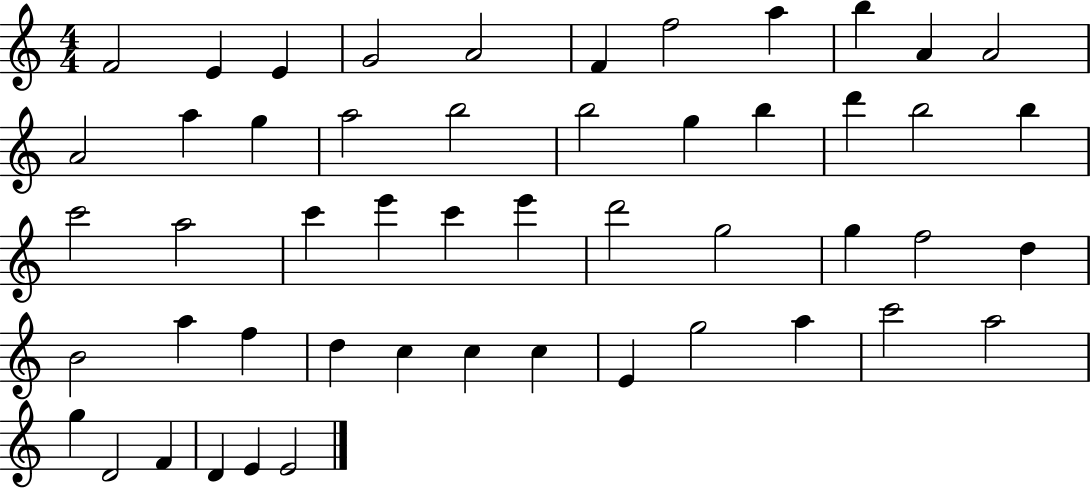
F4/h E4/q E4/q G4/h A4/h F4/q F5/h A5/q B5/q A4/q A4/h A4/h A5/q G5/q A5/h B5/h B5/h G5/q B5/q D6/q B5/h B5/q C6/h A5/h C6/q E6/q C6/q E6/q D6/h G5/h G5/q F5/h D5/q B4/h A5/q F5/q D5/q C5/q C5/q C5/q E4/q G5/h A5/q C6/h A5/h G5/q D4/h F4/q D4/q E4/q E4/h